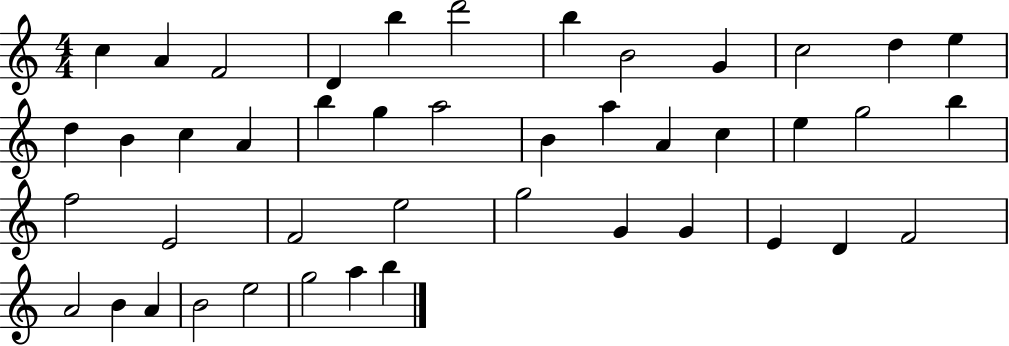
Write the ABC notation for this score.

X:1
T:
M:4/4
L:1/8
K:C
c2 A2 F4 | D2 b2 d'4 | b2 B4 G2 | c4 d2 e2 |
d2 B2 c2 A2 | b2 g2 a4 | B2 a2 A2 c2 | e2 g4 b2 |
f4 E4 | F4 e4 | g4 G2 G2 | E2 D2 F4 |
A4 B2 A2 | B4 e4 | g4 a2 b2 |]